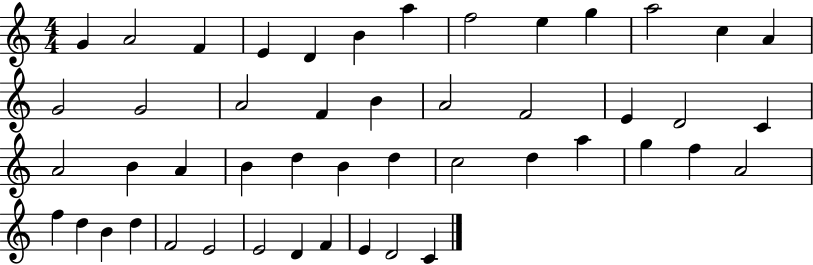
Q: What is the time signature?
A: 4/4